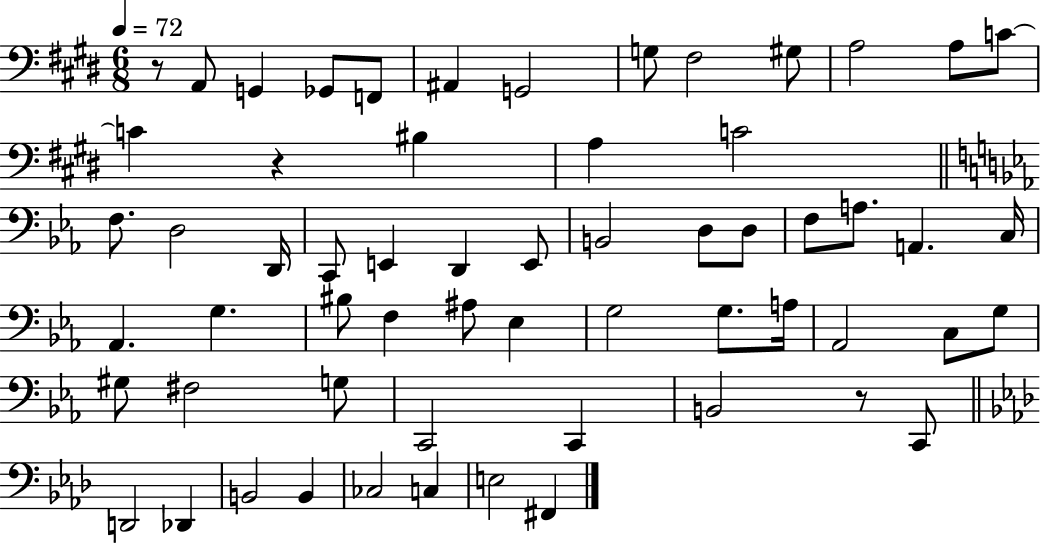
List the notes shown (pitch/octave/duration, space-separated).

R/e A2/e G2/q Gb2/e F2/e A#2/q G2/h G3/e F#3/h G#3/e A3/h A3/e C4/e C4/q R/q B#3/q A3/q C4/h F3/e. D3/h D2/s C2/e E2/q D2/q E2/e B2/h D3/e D3/e F3/e A3/e. A2/q. C3/s Ab2/q. G3/q. B#3/e F3/q A#3/e Eb3/q G3/h G3/e. A3/s Ab2/h C3/e G3/e G#3/e F#3/h G3/e C2/h C2/q B2/h R/e C2/e D2/h Db2/q B2/h B2/q Cb3/h C3/q E3/h F#2/q